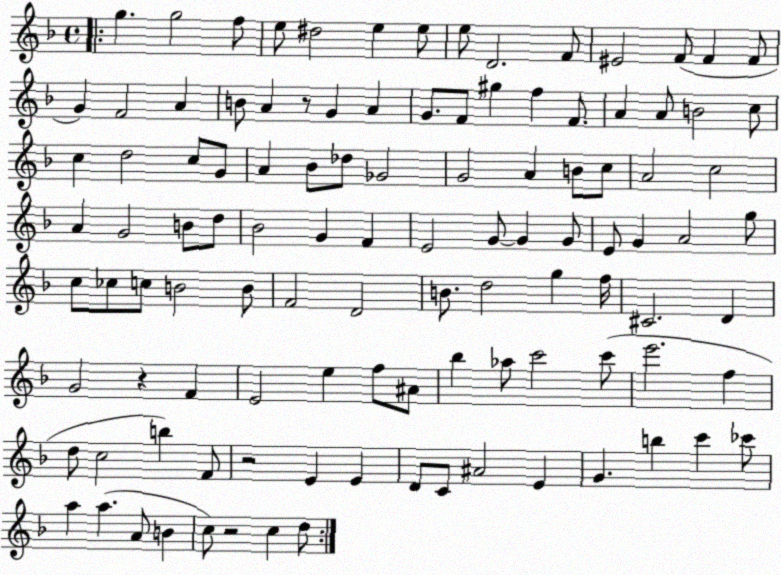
X:1
T:
M:C
L:1/8
K:F
|: g3 g4 f | e ^d4 e2 e | e D6 F | ^E4 (F F2 F |
G2) F4 A2 | =B A2 z G2 A2 | G3/2 F ^g2 f2 F3/2 | A2 A =B4 c |
c2 d4 c G | A2 B _d _G4 | G4 A2 =B c | A4 c4 |
A2 G4 =B d | B4 G2 F2 | E4 G- G2 G | E G2 A4 g |
c _c =c =B4 =B | F4 D4 | =B3/2 d4 g2 f/2 | ^C6 D2 |
G4 z2 F2 | E4 e2 f ^A | b2 _a c'4 (c' | e'6 f2 |
d c4 =b2) F | z4 E2 E2 | D C ^A4 E2 | G3 =b2 c'2 _c' |
a2 (a3 A =B2 | c) z4 c2 d :|